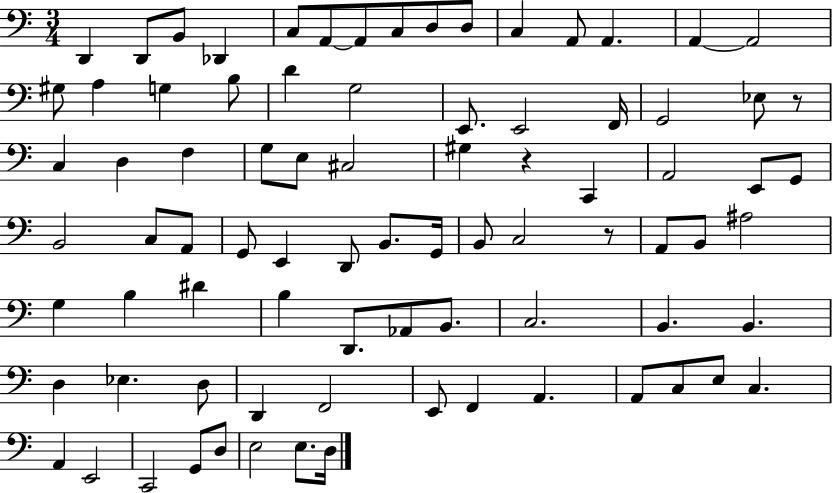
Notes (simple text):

D2/q D2/e B2/e Db2/q C3/e A2/e A2/e C3/e D3/e D3/e C3/q A2/e A2/q. A2/q A2/h G#3/e A3/q G3/q B3/e D4/q G3/h E2/e. E2/h F2/s G2/h Eb3/e R/e C3/q D3/q F3/q G3/e E3/e C#3/h G#3/q R/q C2/q A2/h E2/e G2/e B2/h C3/e A2/e G2/e E2/q D2/e B2/e. G2/s B2/e C3/h R/e A2/e B2/e A#3/h G3/q B3/q D#4/q B3/q D2/e. Ab2/e B2/e. C3/h. B2/q. B2/q. D3/q Eb3/q. D3/e D2/q F2/h E2/e F2/q A2/q. A2/e C3/e E3/e C3/q. A2/q E2/h C2/h G2/e D3/e E3/h E3/e. D3/s